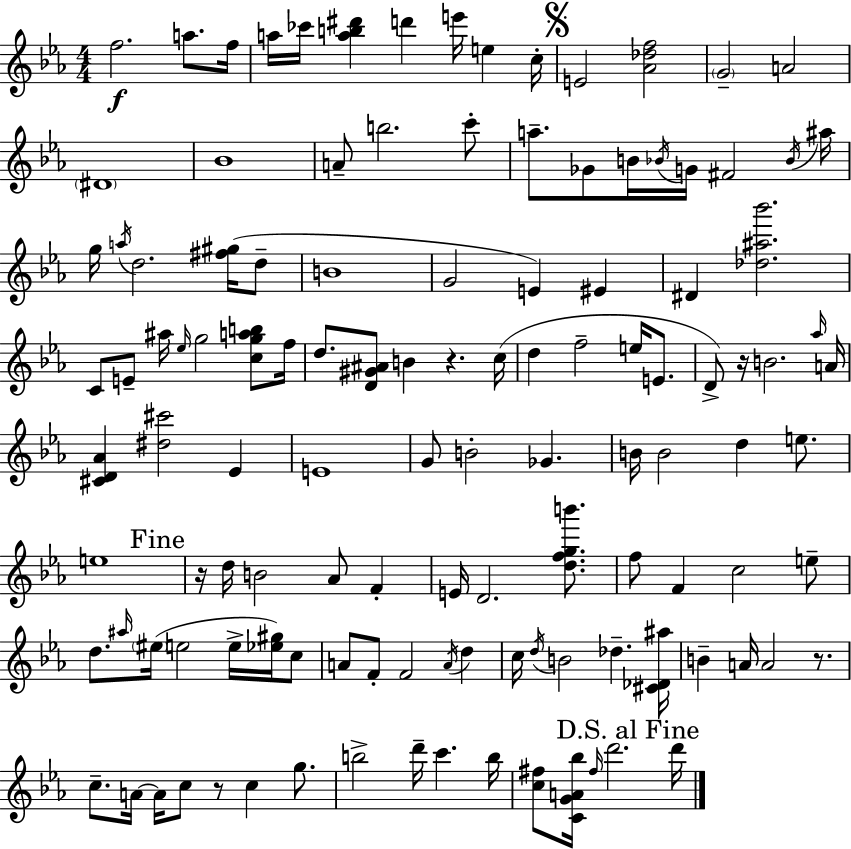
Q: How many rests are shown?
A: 5